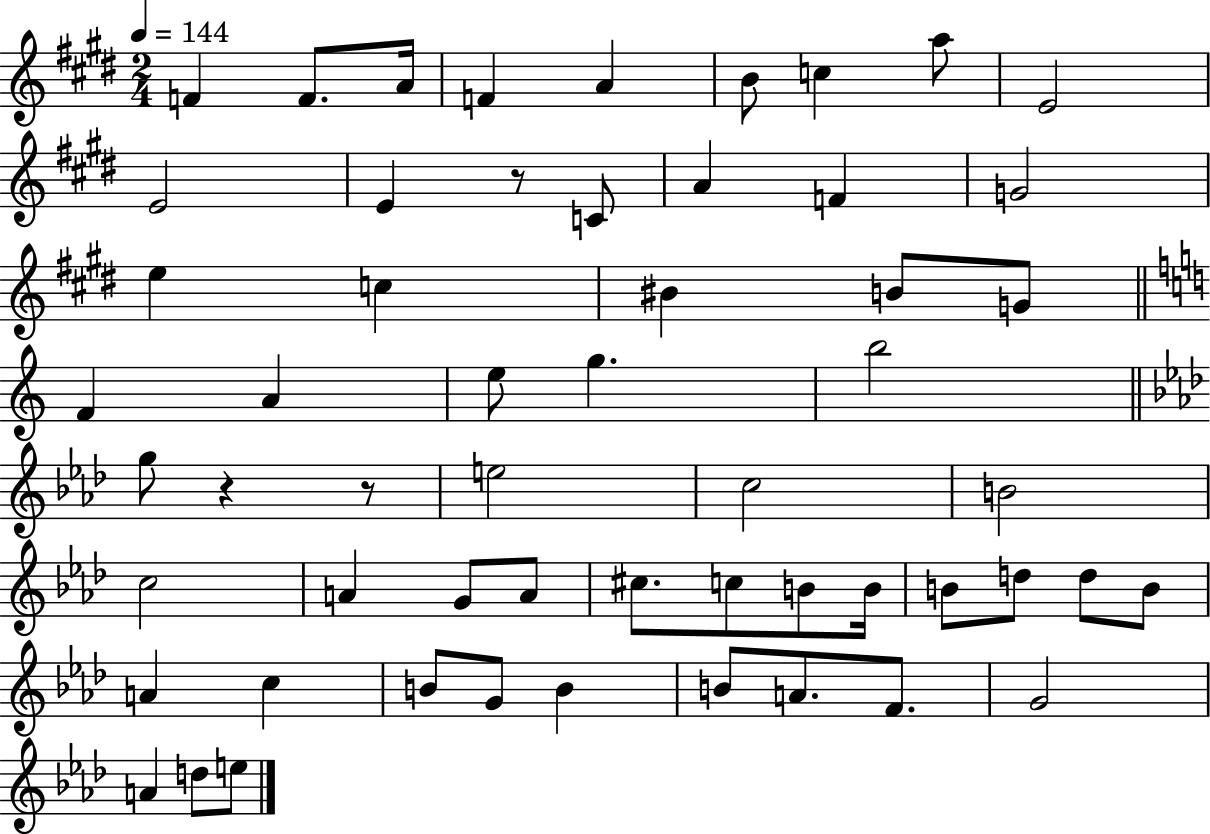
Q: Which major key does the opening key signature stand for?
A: E major